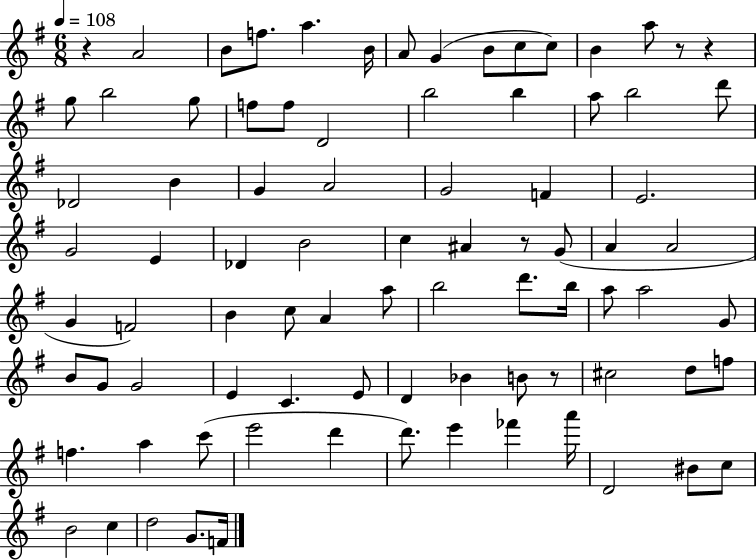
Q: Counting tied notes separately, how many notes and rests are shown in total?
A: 85